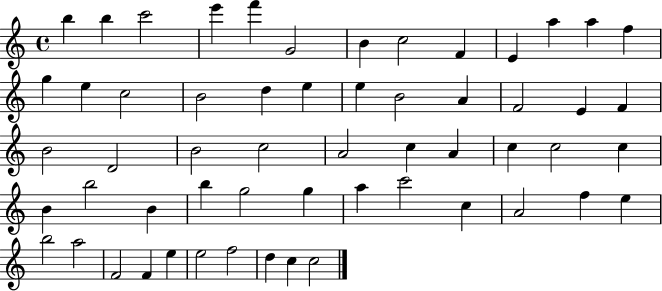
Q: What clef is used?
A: treble